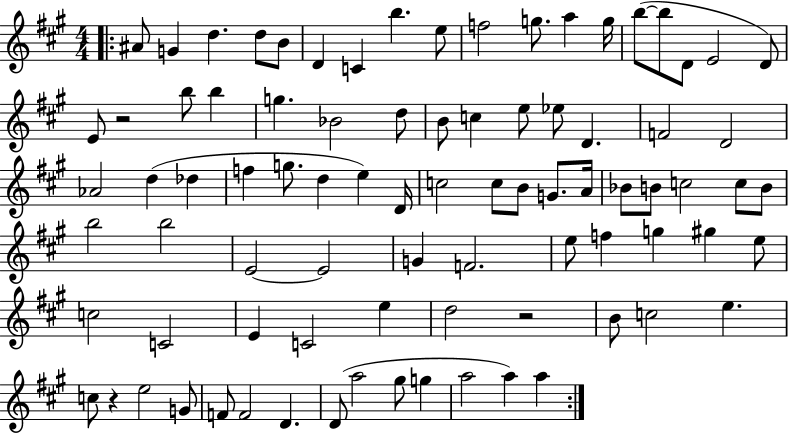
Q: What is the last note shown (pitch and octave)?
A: A5